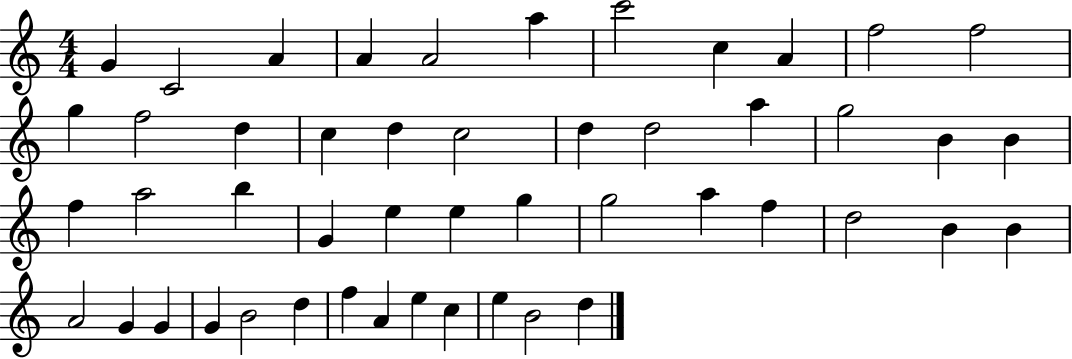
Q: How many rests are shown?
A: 0